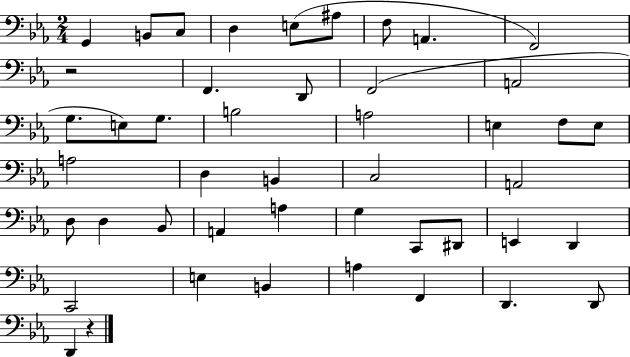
X:1
T:
M:2/4
L:1/8
K:Eb clef=bass
G,,2 =B,, C, | D,2 (=E, ^A, | F, =A,,3 | F,,4) |
z4 | F,,3 D,, | (F,,4 | =A,,4 |
G,3/2 =E,) G,3/2 | =B,4 | =A,4 | =E,2 F, =E, |
=A,4 | D,2 =B,,2 | C,4 | =A,,4 |
D, D,2 B,, | =A,,2 =A,2 | G,2 C,, ^D,, | =E,,2 D,,2 |
C,,4 | =E,2 =B,,2 | =A,2 F,,2 | D,,3 D,, |
D,,2 z2 |]